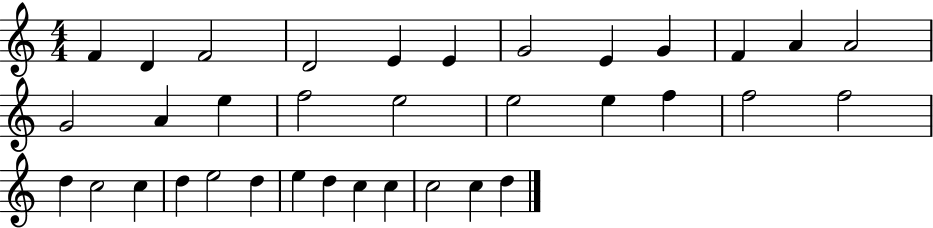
F4/q D4/q F4/h D4/h E4/q E4/q G4/h E4/q G4/q F4/q A4/q A4/h G4/h A4/q E5/q F5/h E5/h E5/h E5/q F5/q F5/h F5/h D5/q C5/h C5/q D5/q E5/h D5/q E5/q D5/q C5/q C5/q C5/h C5/q D5/q